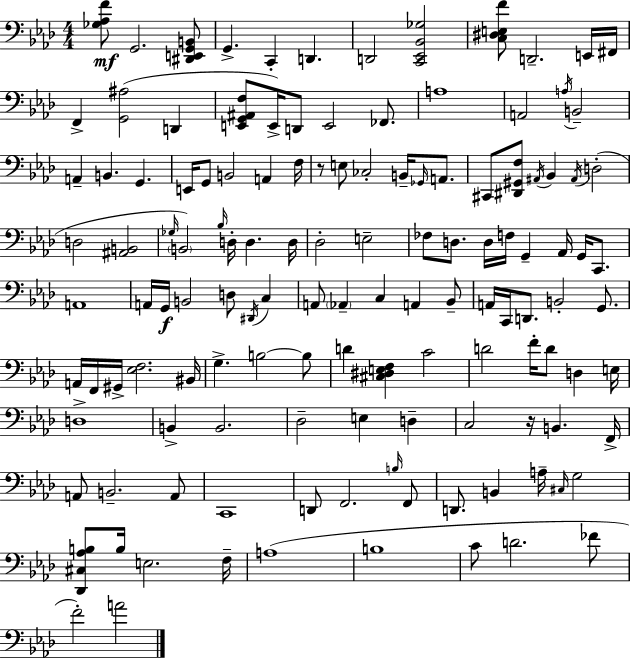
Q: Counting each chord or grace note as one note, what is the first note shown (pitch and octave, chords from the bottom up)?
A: [Gb3,Ab3,F4]